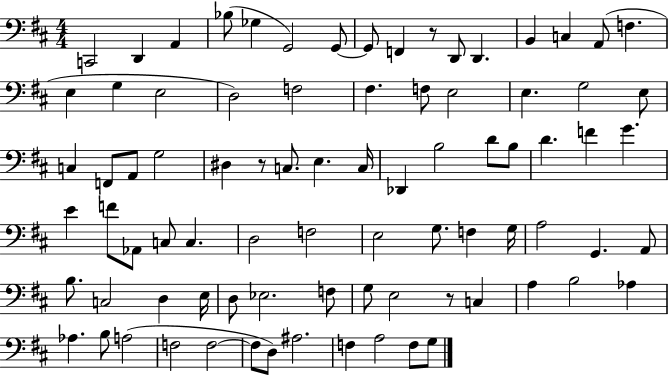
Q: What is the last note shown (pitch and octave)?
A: G3